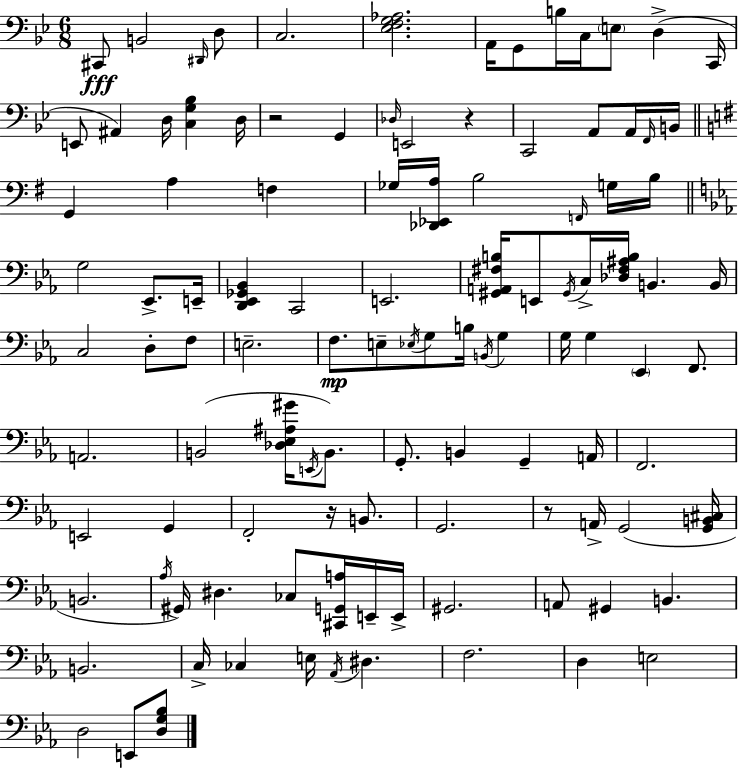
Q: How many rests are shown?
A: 4